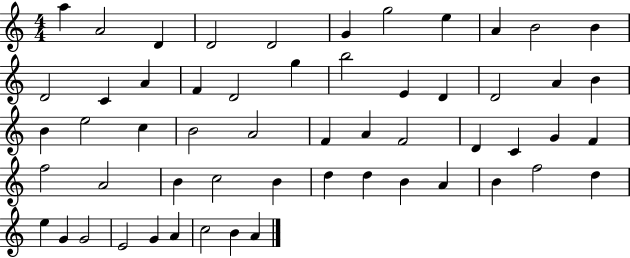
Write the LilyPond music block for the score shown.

{
  \clef treble
  \numericTimeSignature
  \time 4/4
  \key c \major
  a''4 a'2 d'4 | d'2 d'2 | g'4 g''2 e''4 | a'4 b'2 b'4 | \break d'2 c'4 a'4 | f'4 d'2 g''4 | b''2 e'4 d'4 | d'2 a'4 b'4 | \break b'4 e''2 c''4 | b'2 a'2 | f'4 a'4 f'2 | d'4 c'4 g'4 f'4 | \break f''2 a'2 | b'4 c''2 b'4 | d''4 d''4 b'4 a'4 | b'4 f''2 d''4 | \break e''4 g'4 g'2 | e'2 g'4 a'4 | c''2 b'4 a'4 | \bar "|."
}